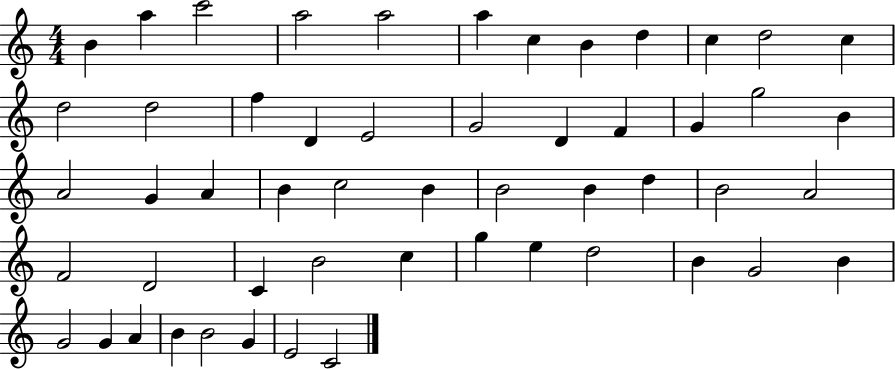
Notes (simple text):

B4/q A5/q C6/h A5/h A5/h A5/q C5/q B4/q D5/q C5/q D5/h C5/q D5/h D5/h F5/q D4/q E4/h G4/h D4/q F4/q G4/q G5/h B4/q A4/h G4/q A4/q B4/q C5/h B4/q B4/h B4/q D5/q B4/h A4/h F4/h D4/h C4/q B4/h C5/q G5/q E5/q D5/h B4/q G4/h B4/q G4/h G4/q A4/q B4/q B4/h G4/q E4/h C4/h